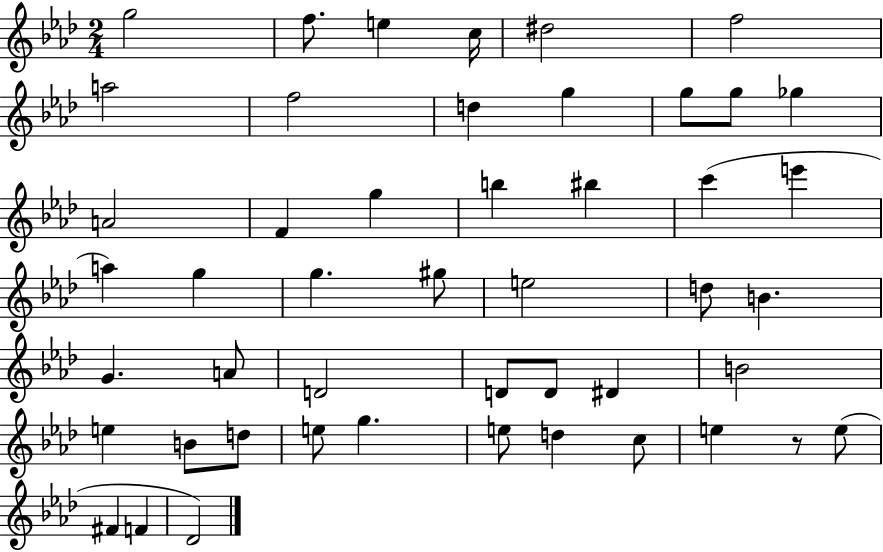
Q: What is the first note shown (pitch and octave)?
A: G5